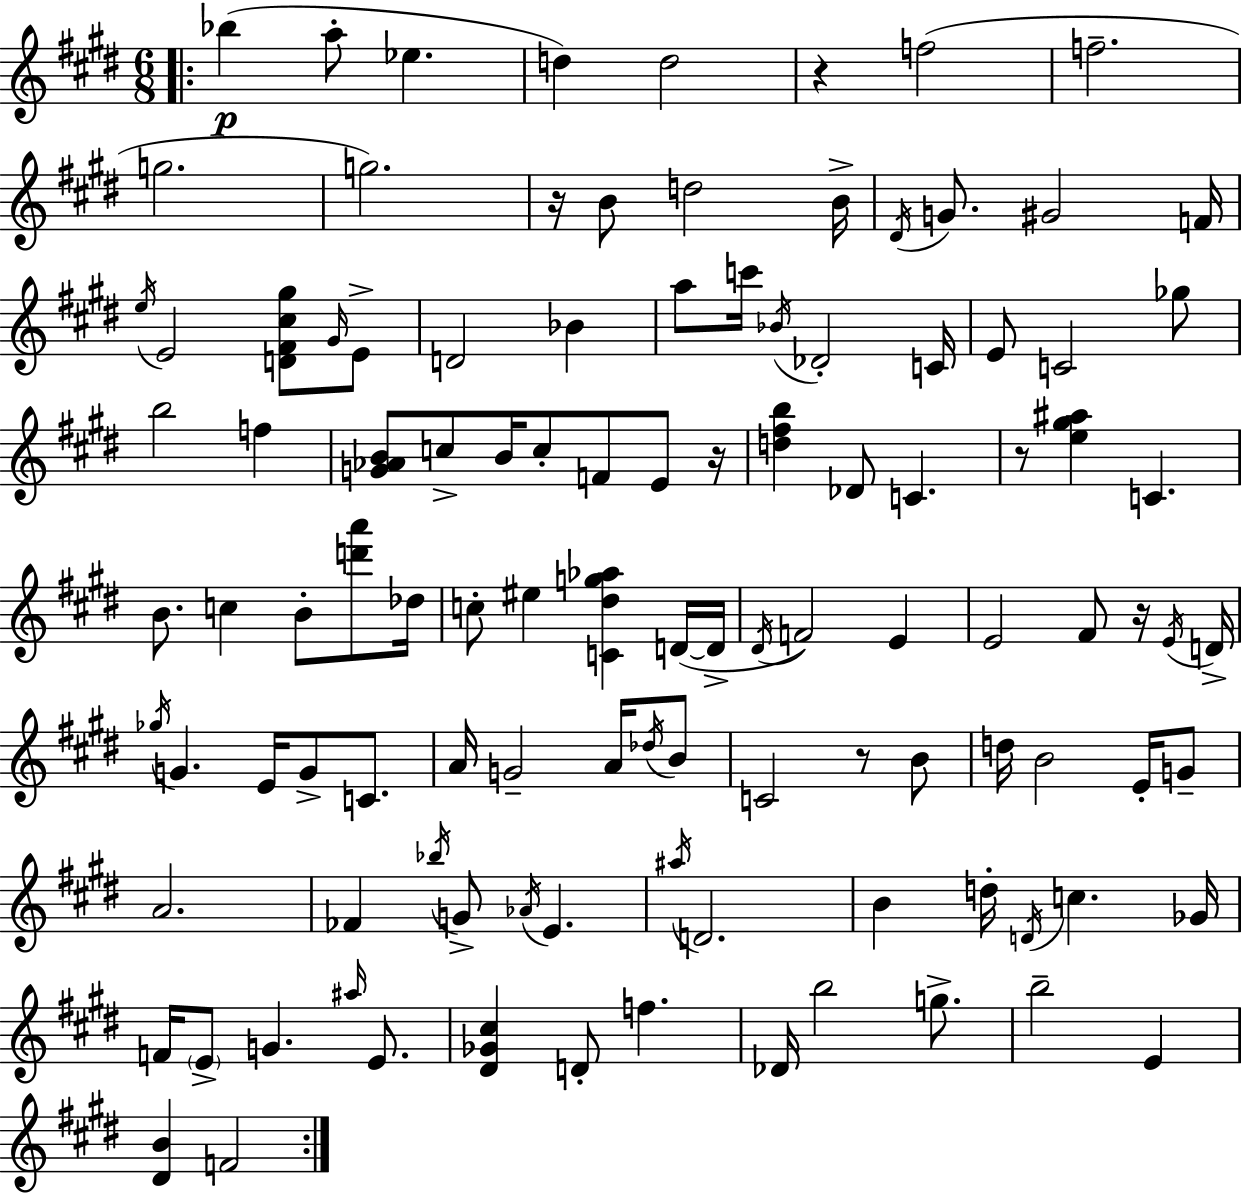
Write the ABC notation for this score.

X:1
T:
M:6/8
L:1/8
K:E
|: (!p!_b2 .a _e3 | =d2) =d4 | z2 (=f4 | !tenuto!=f6 |
=g6 | =g6) | z/2 B =d4 !accent!B/2 | {/D/2} =G3/2 ^G4 =F/2 |
{/e/2} E4 [=DFcg] {G/2} !accent!E | =D4 _B2 | a =c'/2 {/_B/2} ._D4 =C/2 | E =C4 _g |
b4 =f2 | [=G_AB] !accent!=c B/2 .=c =F E z/2 | [=dfb]2 _D =C3 | z [eg^a]2 =C3 |
B3/2 =c2 .B [=d'a'] _d/2 | .=c ^e2 [=Cd=g_a]2 (=D/2- !accent!=D/2 | {/D/2} =F4) E2 | E4 F z/2 {/E/2} !accent!=D/2 |
{/_g/2} =G3 E/2 !accent!=G =C3/2 | A/2 !tenuto!=G4 A/2 {/_d/2} B | =C4 z B | =d/2 B4 .E/2 !tenuto!=G |
A6 | _F2 {/_b/2} !accent!=G {/_A/2} E3 | {/^a/2} =D6 | B2 .=d/2 {/=D/2} =c3 _G/2 |
=F/2 !accent!E =G3 {^a/2} E3/2 | [D_Gc]2 .=D =f3 | _D/2 b4 !accent!=g3/2 | !tenuto!b4 E2 |
[DB]2 =F4 :|